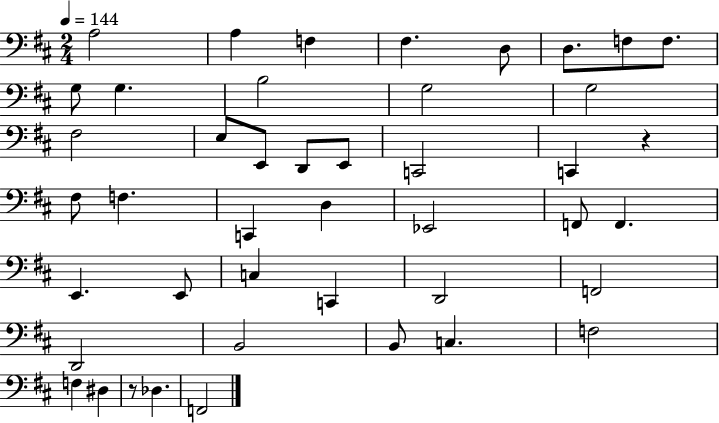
A3/h A3/q F3/q F#3/q. D3/e D3/e. F3/e F3/e. G3/e G3/q. B3/h G3/h G3/h F#3/h E3/e E2/e D2/e E2/e C2/h C2/q R/q F#3/e F3/q. C2/q D3/q Eb2/h F2/e F2/q. E2/q. E2/e C3/q C2/q D2/h F2/h D2/h B2/h B2/e C3/q. F3/h F3/q D#3/q R/e Db3/q. F2/h